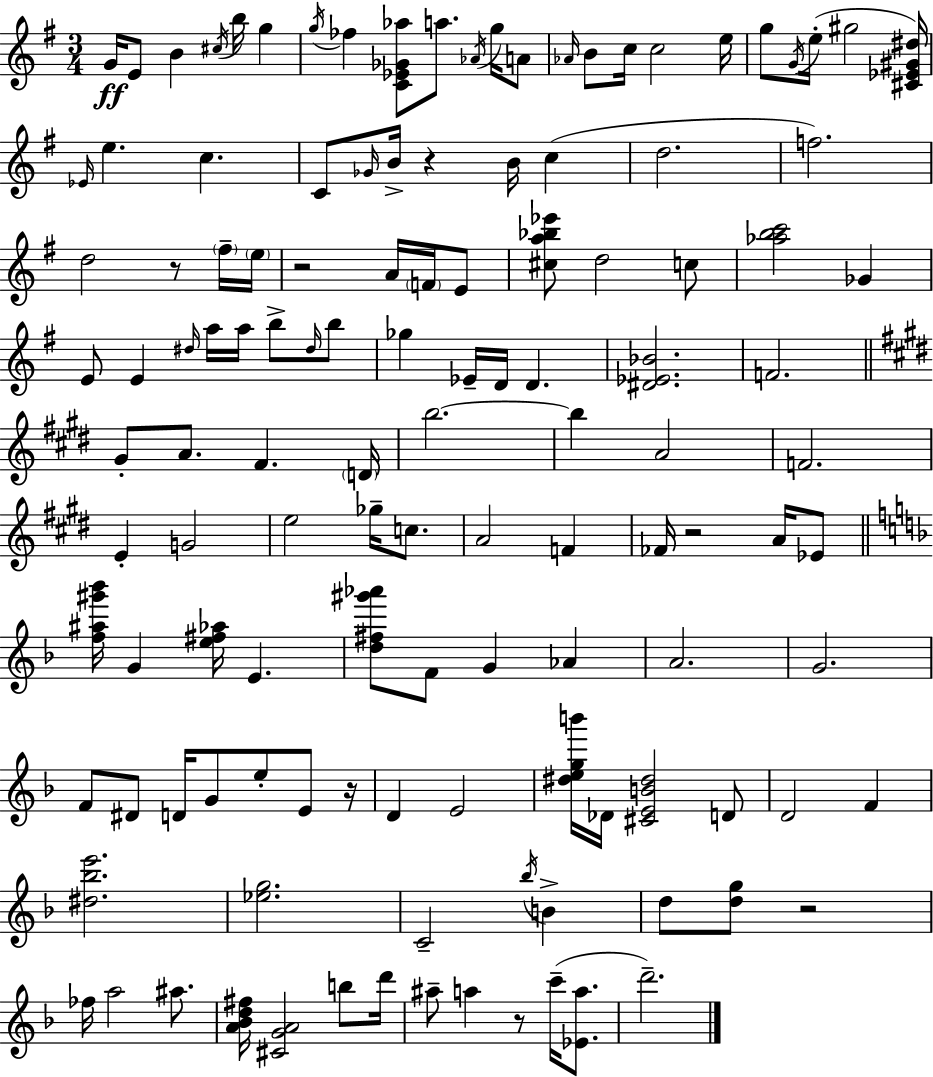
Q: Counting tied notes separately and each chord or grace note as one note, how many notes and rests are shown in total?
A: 126